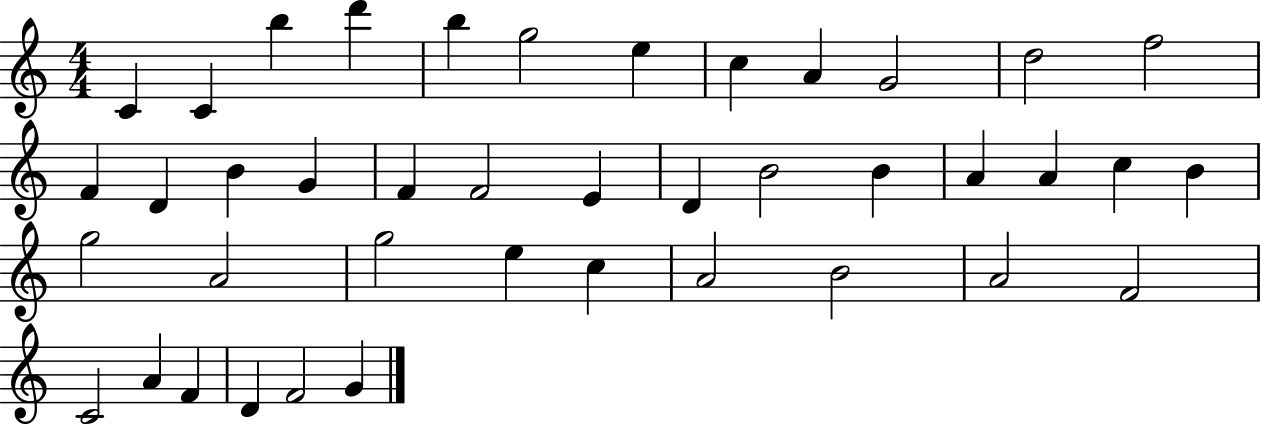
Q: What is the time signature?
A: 4/4